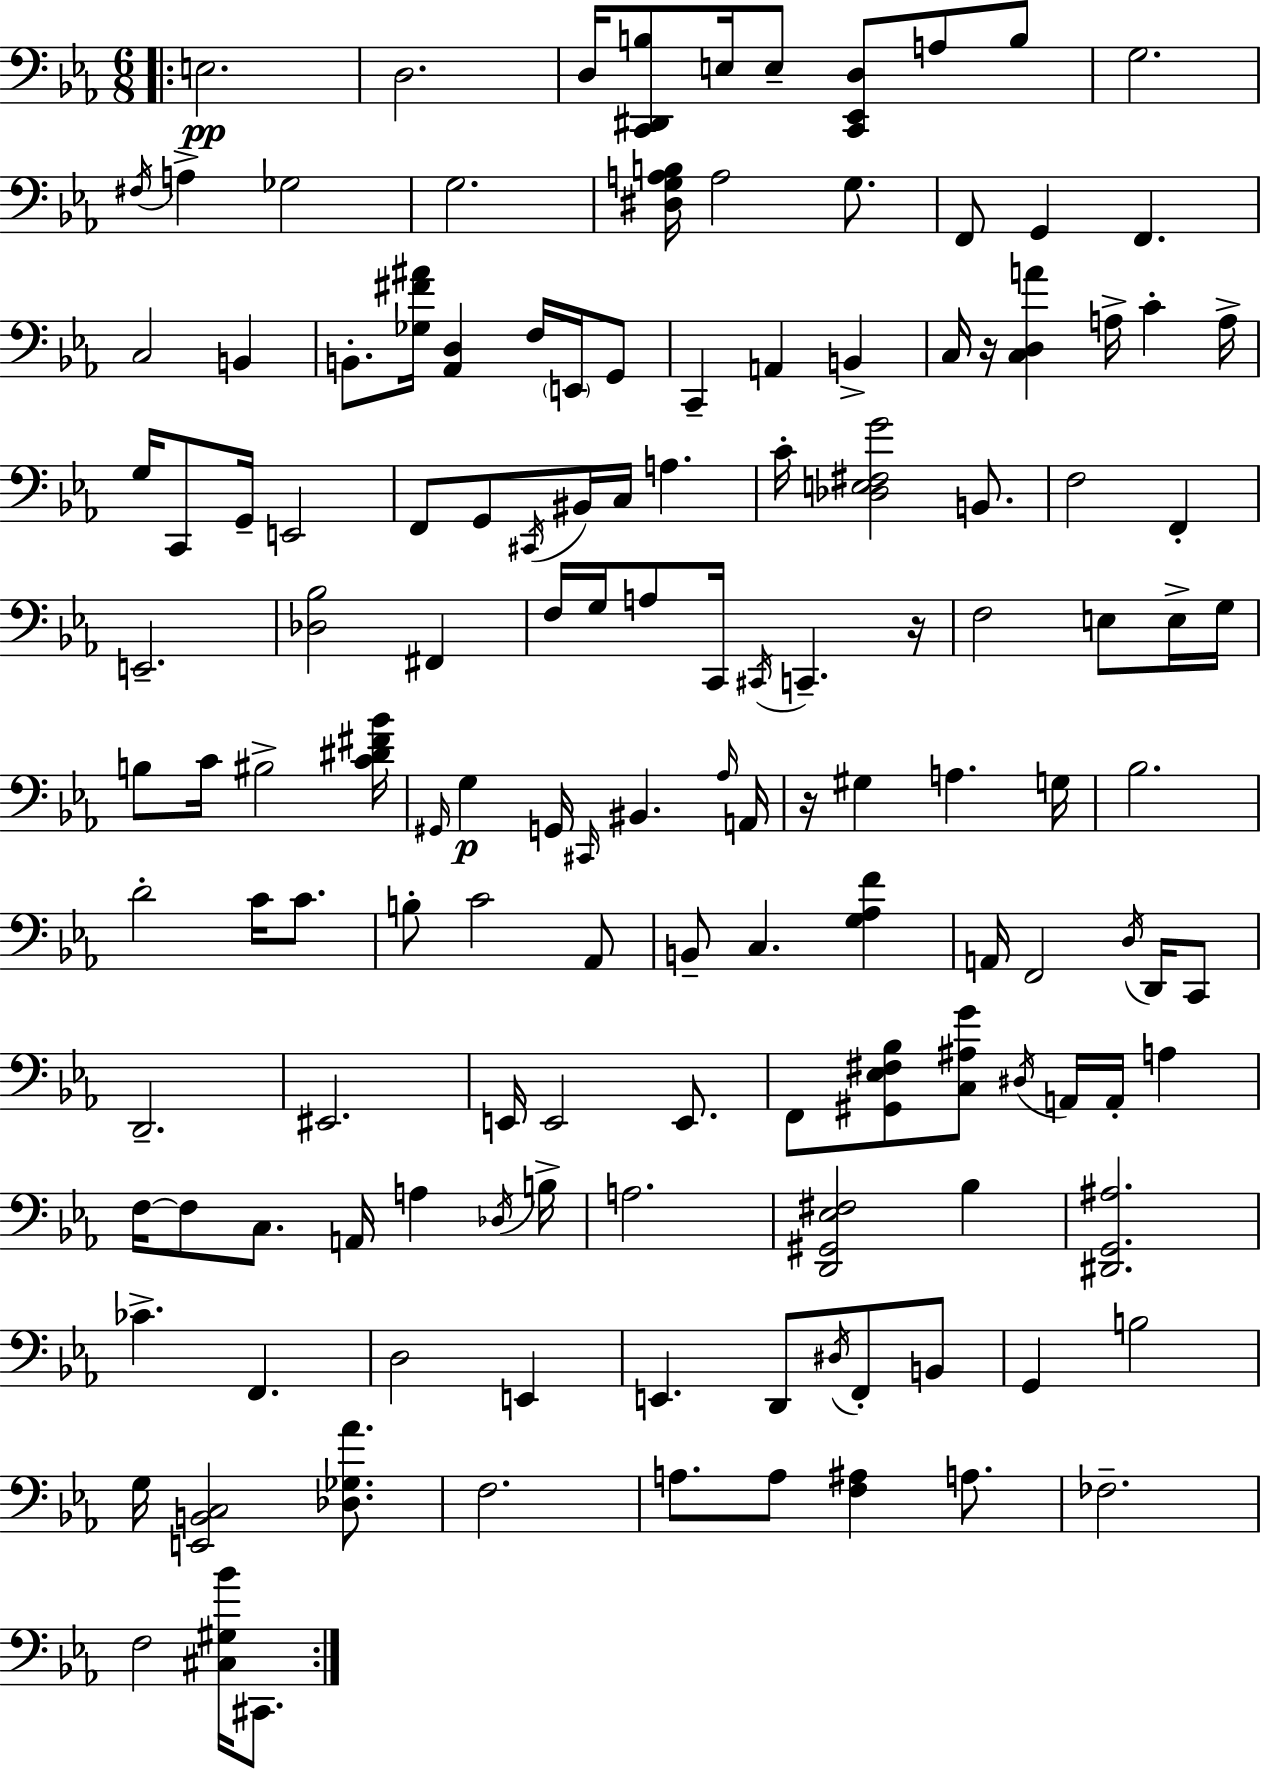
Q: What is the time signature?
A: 6/8